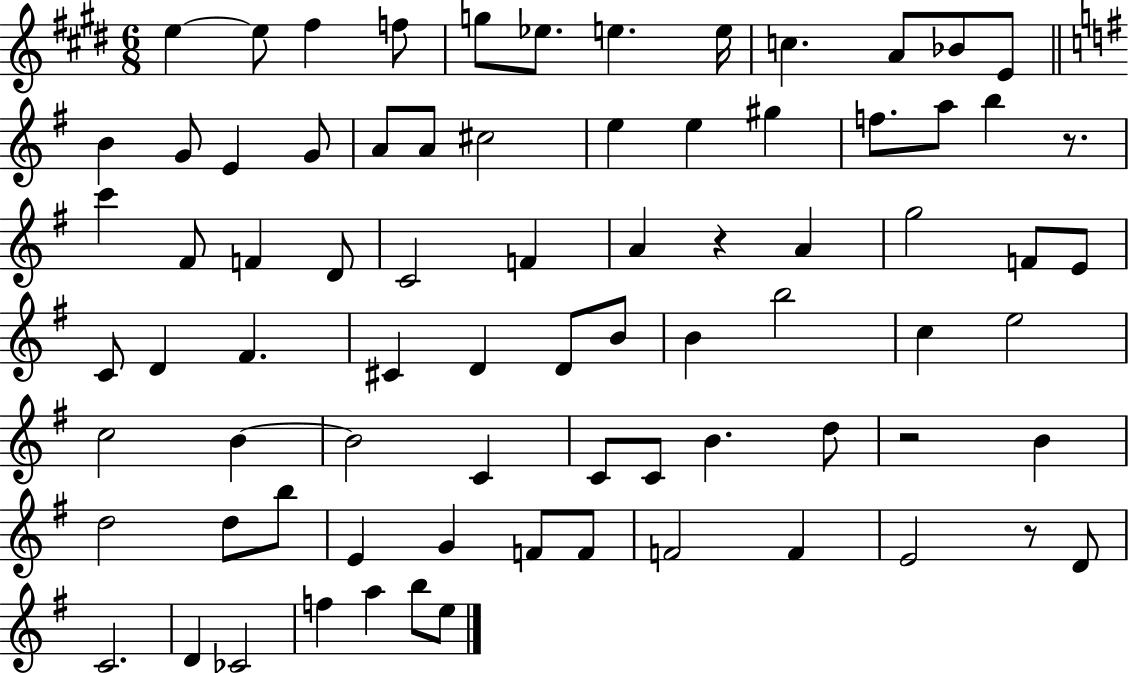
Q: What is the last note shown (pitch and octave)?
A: E5